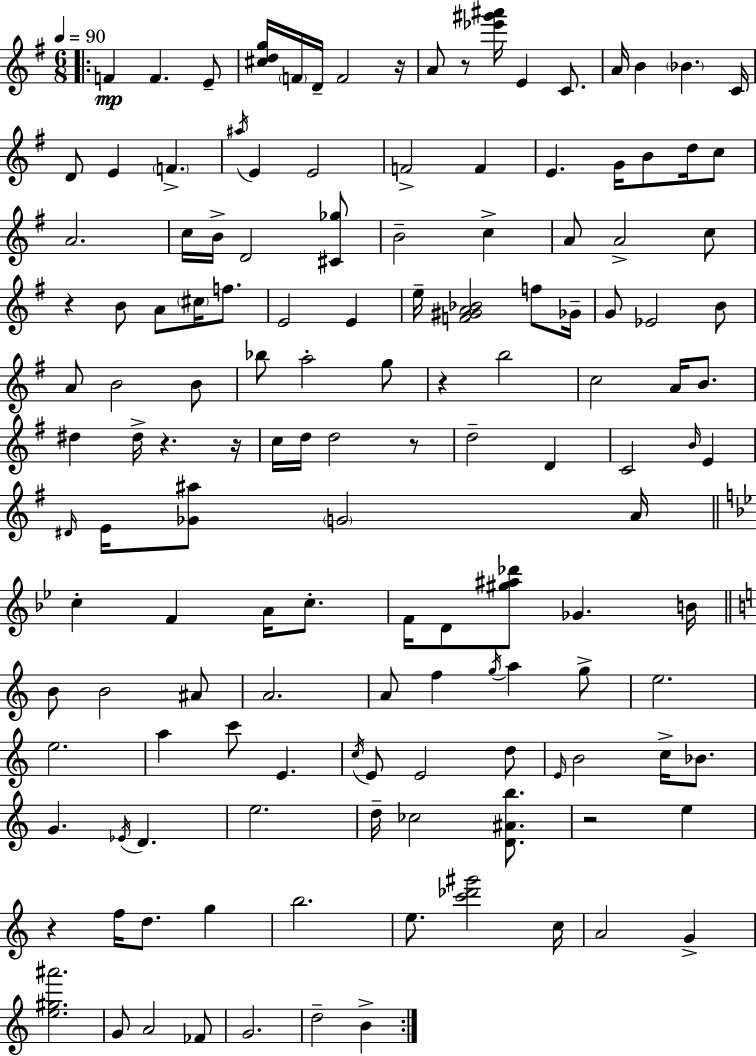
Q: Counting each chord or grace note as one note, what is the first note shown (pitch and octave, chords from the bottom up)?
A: F4